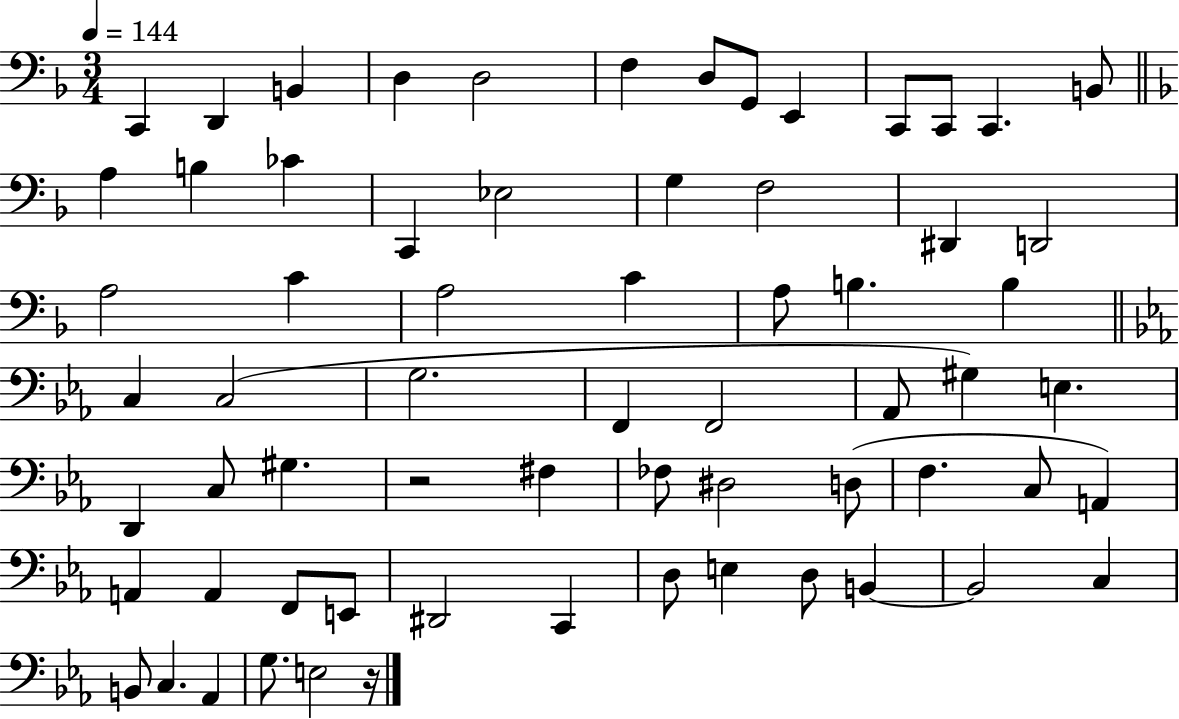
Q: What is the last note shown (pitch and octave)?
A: E3